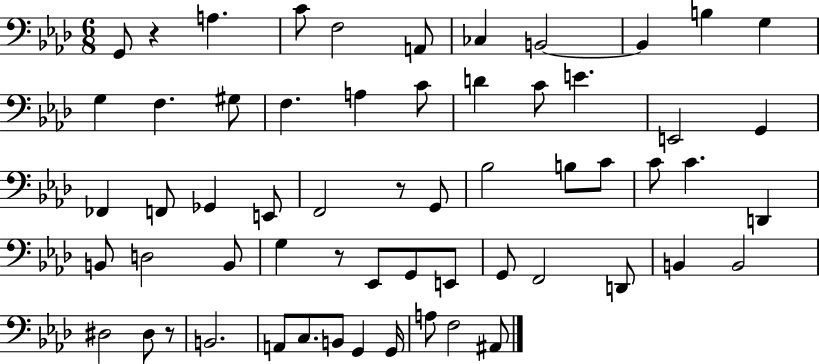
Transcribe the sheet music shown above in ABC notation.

X:1
T:
M:6/8
L:1/8
K:Ab clef=bass
G,, z2 =A,3 | C F,4 =A,, | _C,2 =B,,4- | =B,,2 =B,2 G,2 |
G,2 F,3 ^G, | F,3 =A,2 C | =D2 C =E3 | =E,,4 G,,2 |
_F,,2 =F,, _G,,2 =E,, | F,,4 z G,, | B,4 =B, C | C C3 =D,,2 |
=B,, =D,4 =B,, | G,2 z E,, G,, =E,, | G,, F,,4 =D,, | =B,,2 =B,,4 |
^D,4 ^D, z | =B,,6 | =A,, C,3/2 =B,, G,,2 G,,/2 | =A, F,4 ^A,, |]